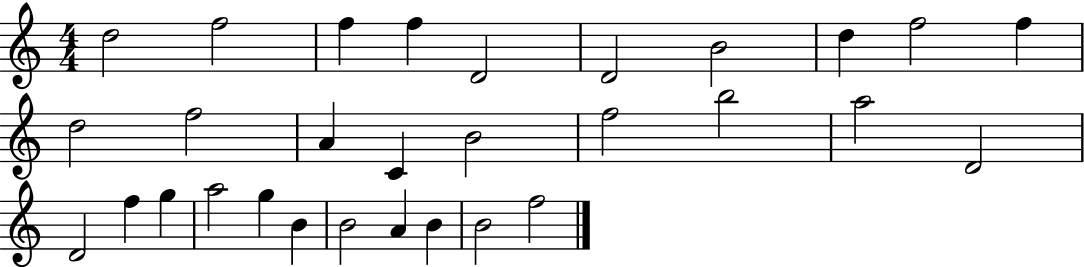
{
  \clef treble
  \numericTimeSignature
  \time 4/4
  \key c \major
  d''2 f''2 | f''4 f''4 d'2 | d'2 b'2 | d''4 f''2 f''4 | \break d''2 f''2 | a'4 c'4 b'2 | f''2 b''2 | a''2 d'2 | \break d'2 f''4 g''4 | a''2 g''4 b'4 | b'2 a'4 b'4 | b'2 f''2 | \break \bar "|."
}